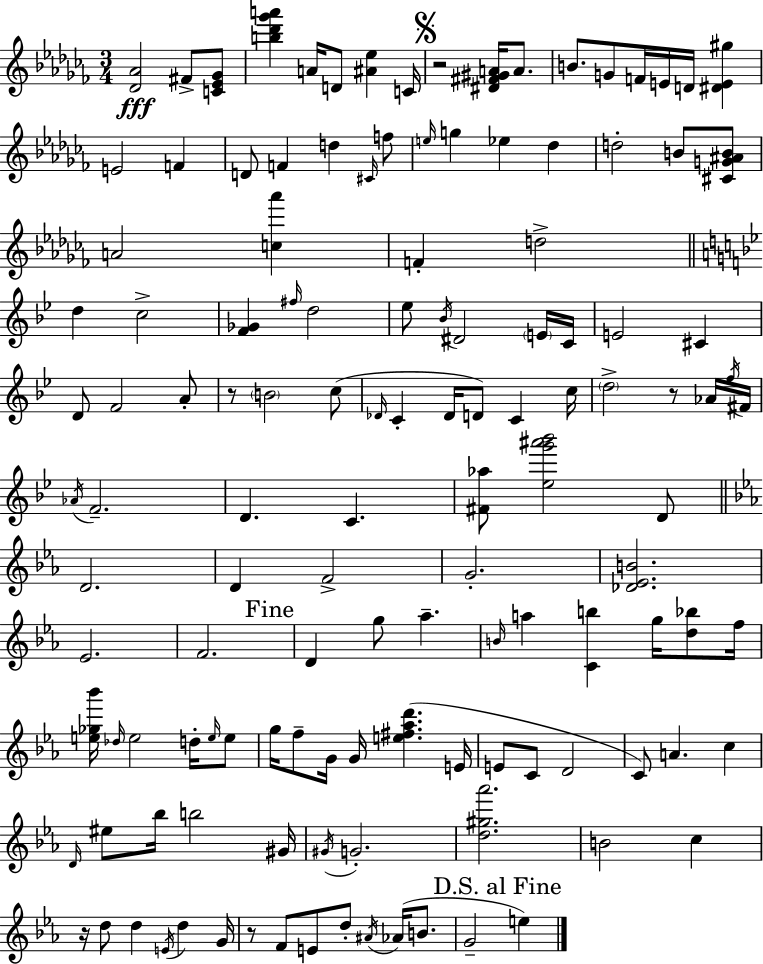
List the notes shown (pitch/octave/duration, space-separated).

[Db4,Ab4]/h F#4/e [C4,Eb4,Gb4]/e [B5,Db6,Gb6,A6]/q A4/s D4/e [A#4,Eb5]/q C4/s R/h [D#4,F#4,G#4,A4]/s A4/e. B4/e. G4/e F4/s E4/s D4/s [D#4,E4,G#5]/q E4/h F4/q D4/e F4/q D5/q {C#4/s} F5/e {E5/s} G5/q Eb5/q Db5/q D5/h B4/e [C#4,G4,A#4,B4]/e A4/h [C5,Ab6]/q F4/q D5/h D5/q C5/h [F4,Gb4]/q {F#5/s} D5/h Eb5/e {Bb4/s} D#4/h E4/s C4/s E4/h C#4/q D4/e F4/h A4/e R/e B4/h C5/e {Db4/s} C4/q Db4/s D4/e C4/q C5/s D5/h R/e Ab4/s {F5/s} F#4/s {Ab4/s} F4/h. D4/q. C4/q. [F#4,Ab5]/e [Eb5,G6,A#6,Bb6]/h D4/e D4/h. D4/q F4/h G4/h. [Db4,Eb4,B4]/h. Eb4/h. F4/h. D4/q G5/e Ab5/q. {B4/s} A5/q [C4,B5]/q G5/s [D5,Bb5]/e F5/s [E5,Gb5,Bb6]/s {Db5/s} E5/h D5/s {E5/s} E5/e G5/s F5/e G4/s G4/s [E5,F#5,Ab5,D6]/q. E4/s E4/e C4/e D4/h C4/e A4/q. C5/q {D4/s} E#5/e Bb5/s B5/h G#4/s {G#4/s} G4/h. [D5,G#5,Ab6]/h. B4/h C5/q R/s D5/e D5/q {E4/s} D5/q G4/s R/e F4/e E4/e D5/e {A#4/s} Ab4/s B4/e. G4/h E5/q